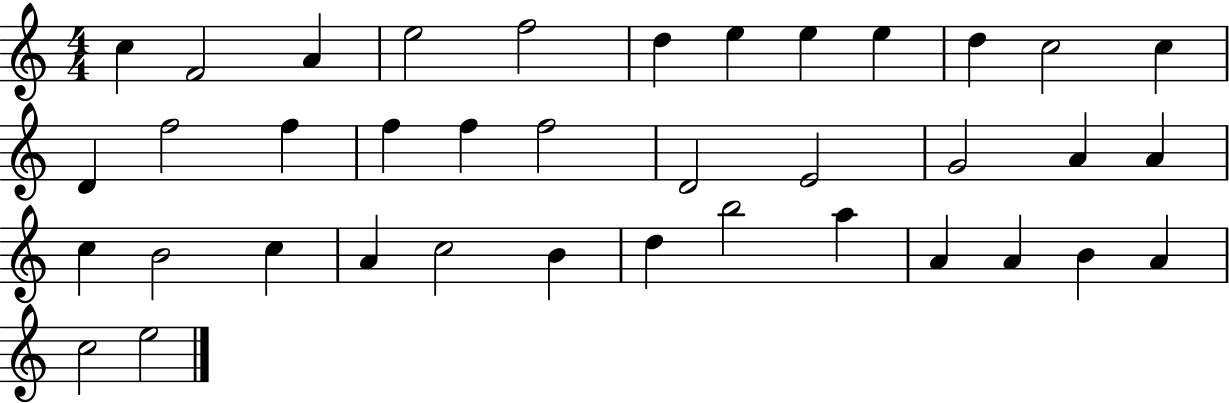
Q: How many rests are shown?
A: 0